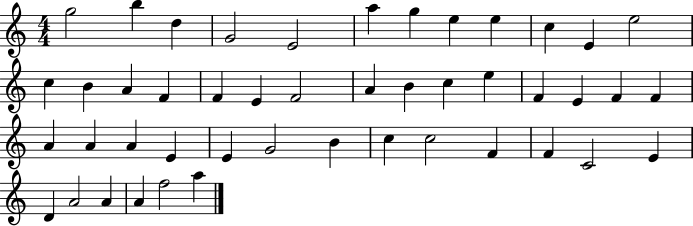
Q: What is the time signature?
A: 4/4